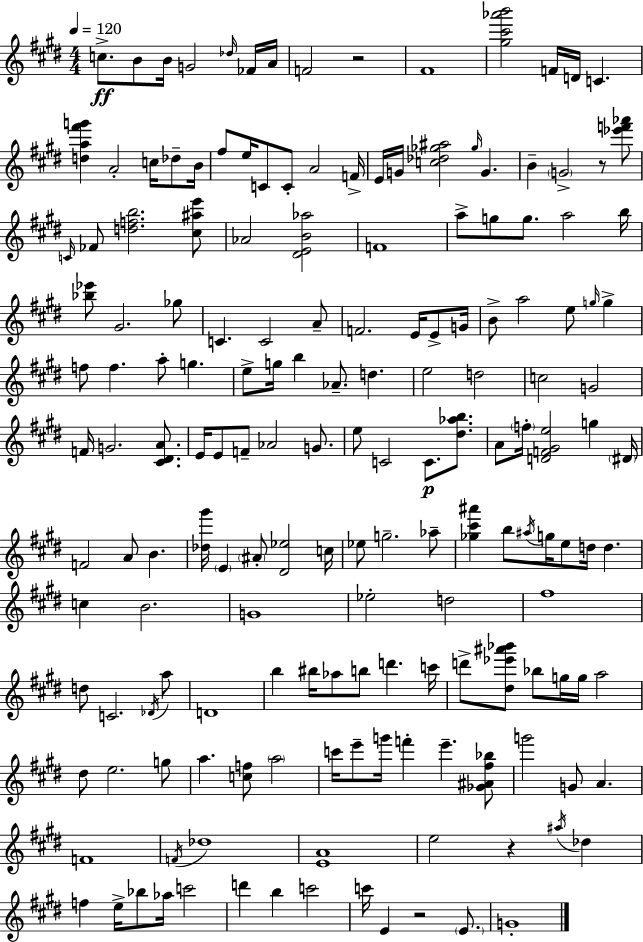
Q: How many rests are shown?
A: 4